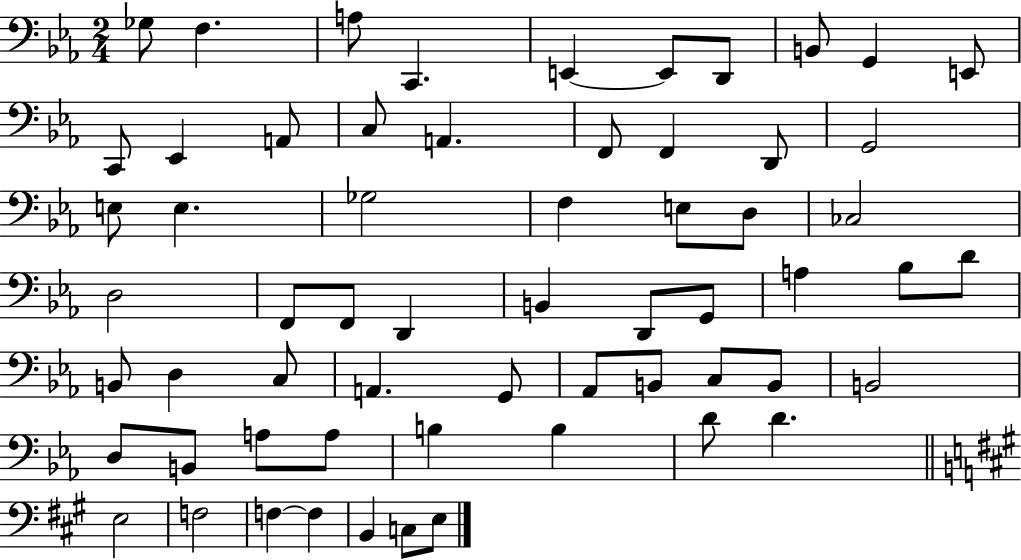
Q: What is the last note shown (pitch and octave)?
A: E3